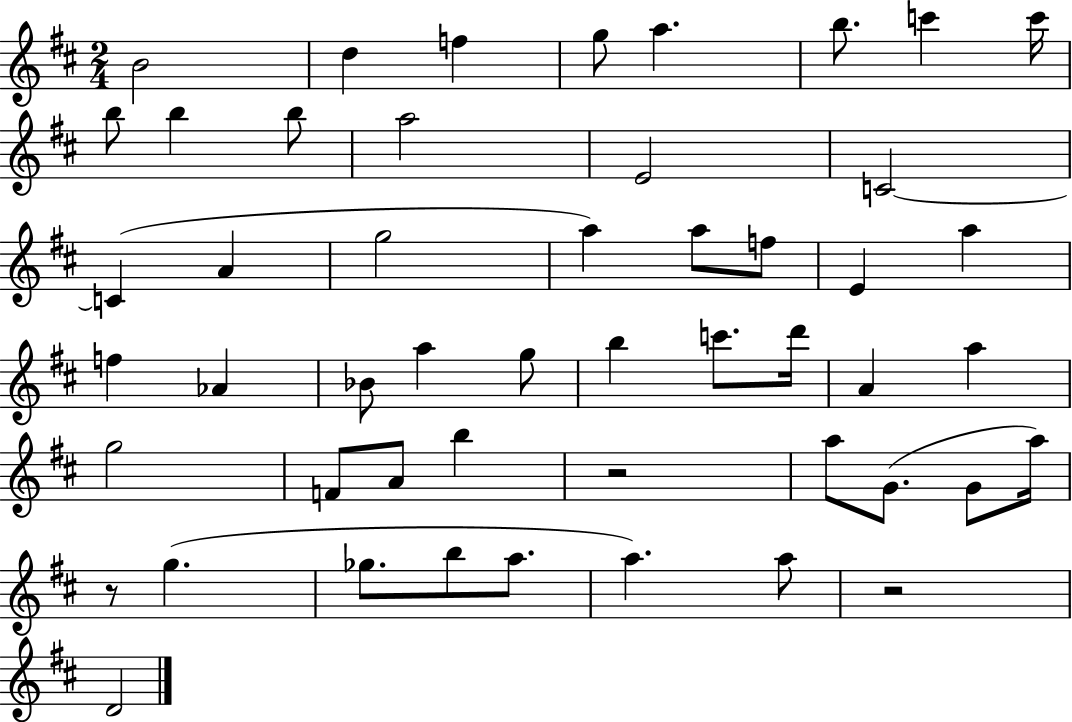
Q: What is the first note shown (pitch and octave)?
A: B4